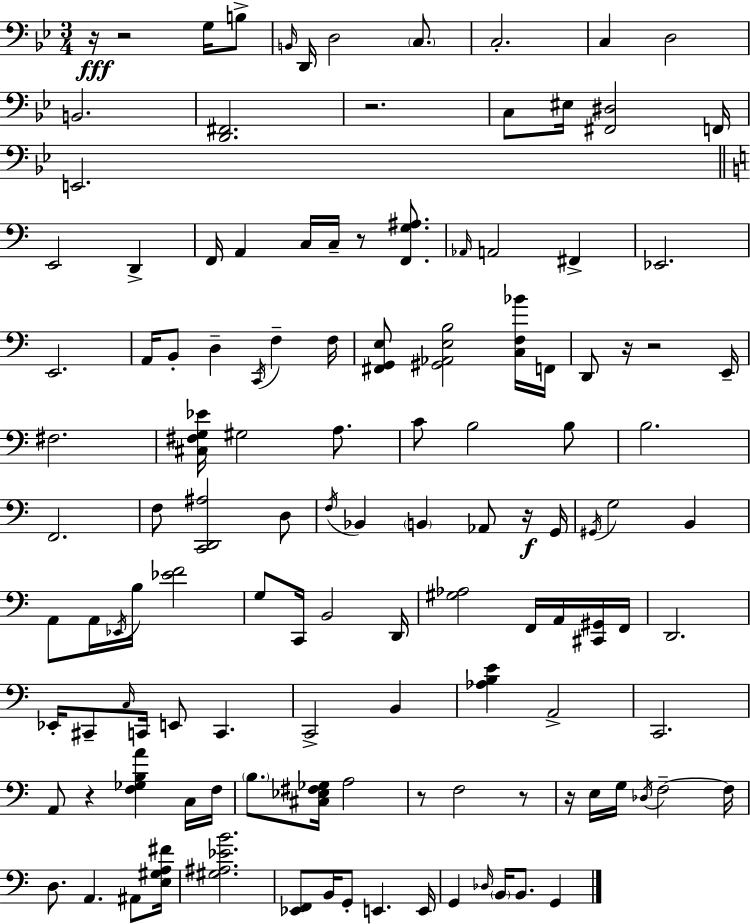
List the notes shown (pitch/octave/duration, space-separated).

R/s R/h G3/s B3/e {B2/s} D2/s D3/h C3/e. C3/h. C3/q D3/h B2/h. [D2,F#2]/h. R/h. C3/e E#3/s [F#2,D#3]/h F2/s E2/h. E2/h D2/q F2/s A2/q C3/s C3/s R/e [F2,G3,A#3]/e. {Ab2/s} A2/h F#2/q Eb2/h. E2/h. A2/s B2/e D3/q {C2/s} F3/q F3/s [F#2,G2,E3]/e [G#2,Ab2,E3,B3]/h [C3,F3,Bb4]/s F2/s D2/e R/s R/h E2/s F#3/h. [C#3,F#3,G3,Eb4]/s G#3/h A3/e. C4/e B3/h B3/e B3/h. F2/h. F3/e [C2,D2,A#3]/h D3/e {F3/s} Bb2/q B2/q Ab2/e R/s G2/s {G#2/s} G3/h B2/q A2/e A2/s {Eb2/s} B3/s [Eb4,F4]/h G3/e C2/s B2/h D2/s [G#3,Ab3]/h F2/s A2/s [C#2,G#2]/s F2/s D2/h. Eb2/s C#2/e {C3/s} C2/s E2/e C2/q. C2/h B2/q [Ab3,B3,E4]/q A2/h C2/h. A2/e R/q [F3,Gb3,B3,A4]/q C3/s F3/s B3/e. [C#3,Eb3,F#3,Gb3]/s A3/h R/e F3/h R/e R/s E3/s G3/s {Db3/s} F3/h F3/s D3/e. A2/q. A#2/e [E3,G#3,A3,F#4]/s [G#3,A#3,Eb4,B4]/h. [Eb2,F2]/e B2/s G2/e E2/q. E2/s G2/q {Db3/s} B2/s B2/e. G2/q